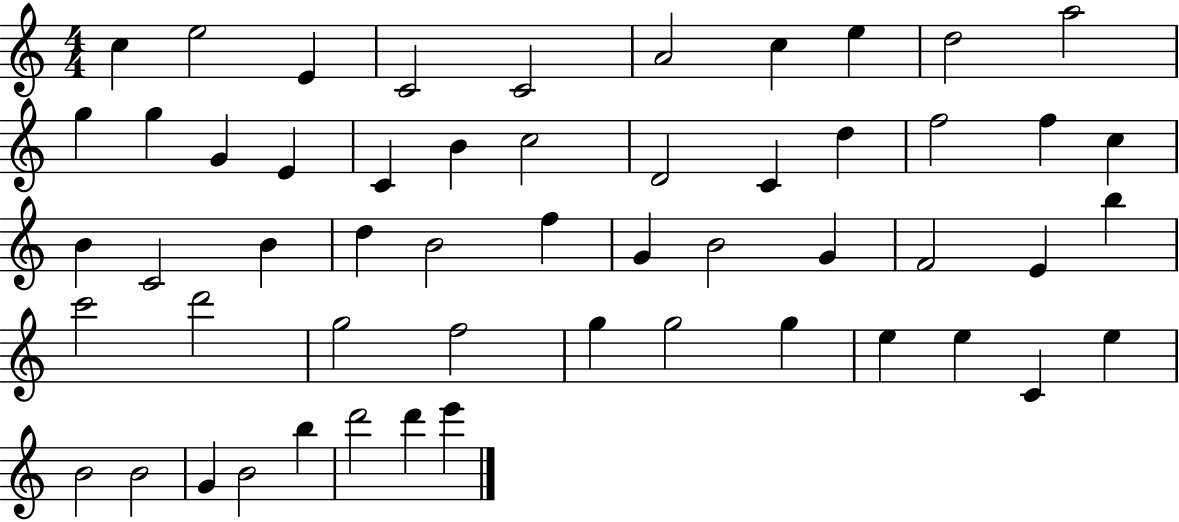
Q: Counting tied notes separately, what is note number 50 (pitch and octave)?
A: B4